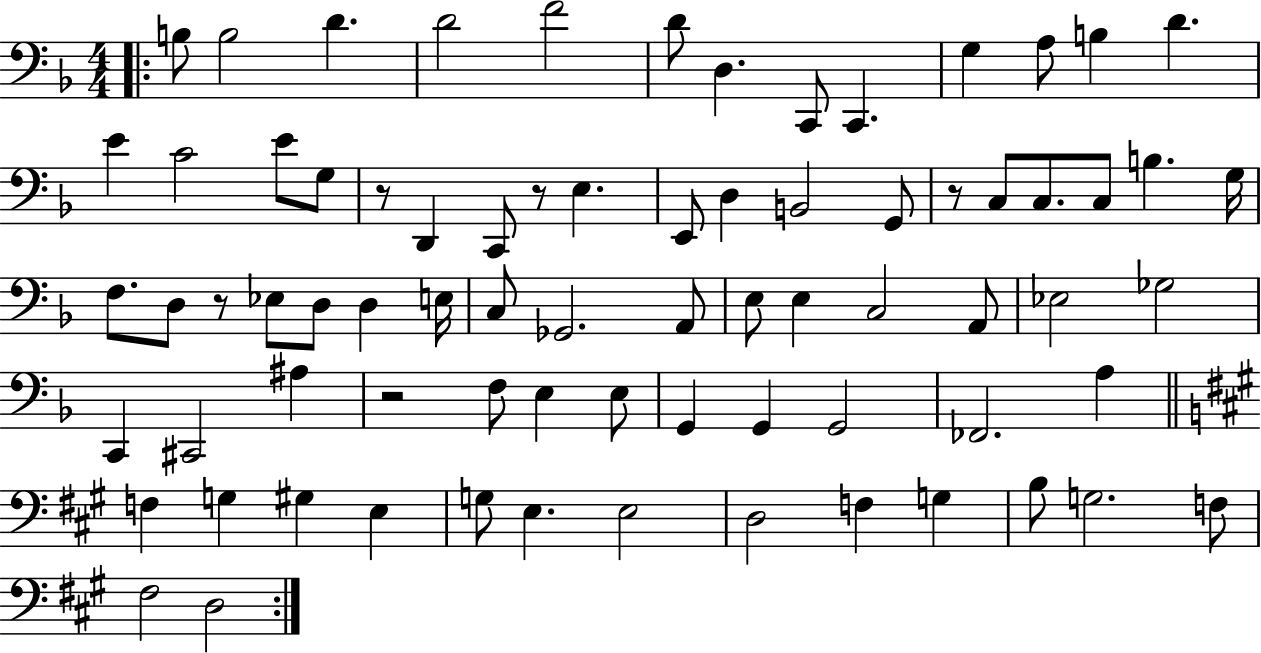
B3/e B3/h D4/q. D4/h F4/h D4/e D3/q. C2/e C2/q. G3/q A3/e B3/q D4/q. E4/q C4/h E4/e G3/e R/e D2/q C2/e R/e E3/q. E2/e D3/q B2/h G2/e R/e C3/e C3/e. C3/e B3/q. G3/s F3/e. D3/e R/e Eb3/e D3/e D3/q E3/s C3/e Gb2/h. A2/e E3/e E3/q C3/h A2/e Eb3/h Gb3/h C2/q C#2/h A#3/q R/h F3/e E3/q E3/e G2/q G2/q G2/h Fb2/h. A3/q F3/q G3/q G#3/q E3/q G3/e E3/q. E3/h D3/h F3/q G3/q B3/e G3/h. F3/e F#3/h D3/h